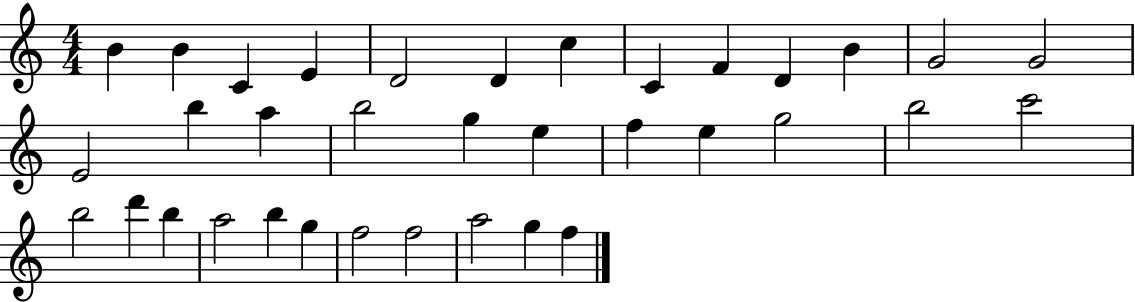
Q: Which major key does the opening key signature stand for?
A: C major